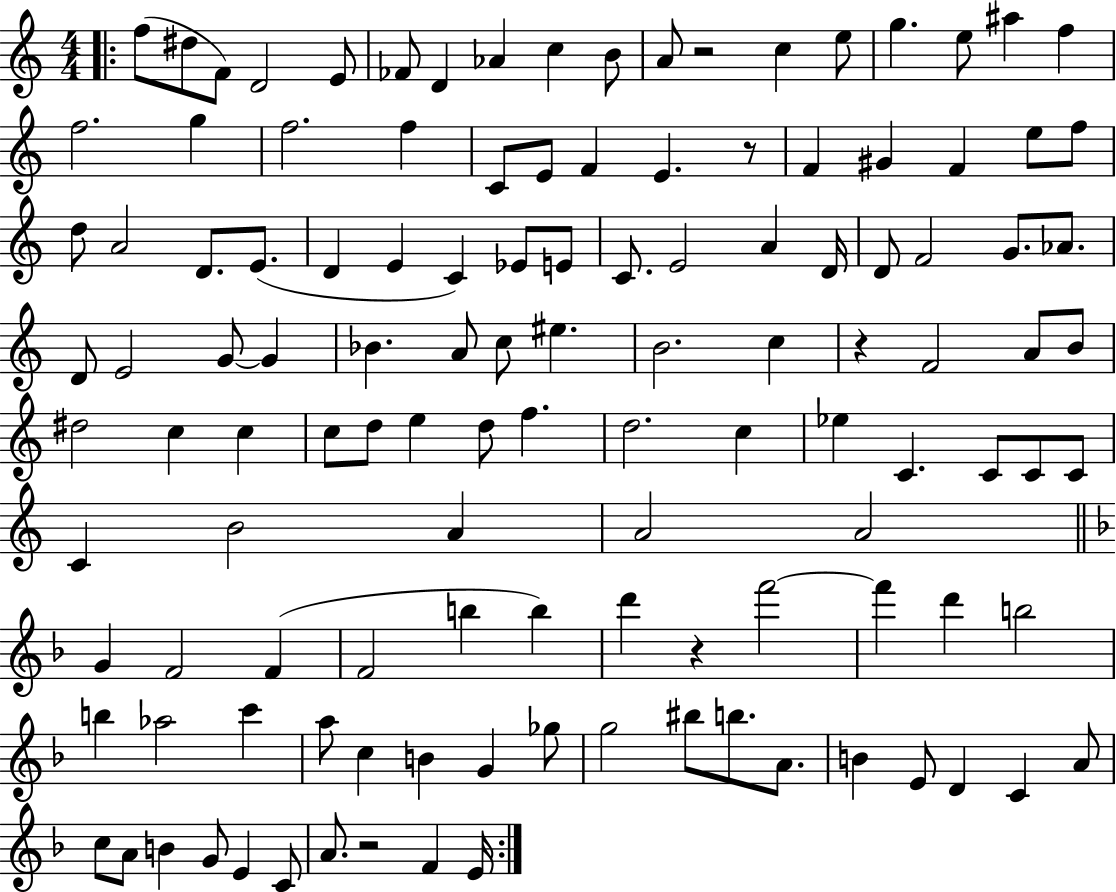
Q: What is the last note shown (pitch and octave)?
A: E4